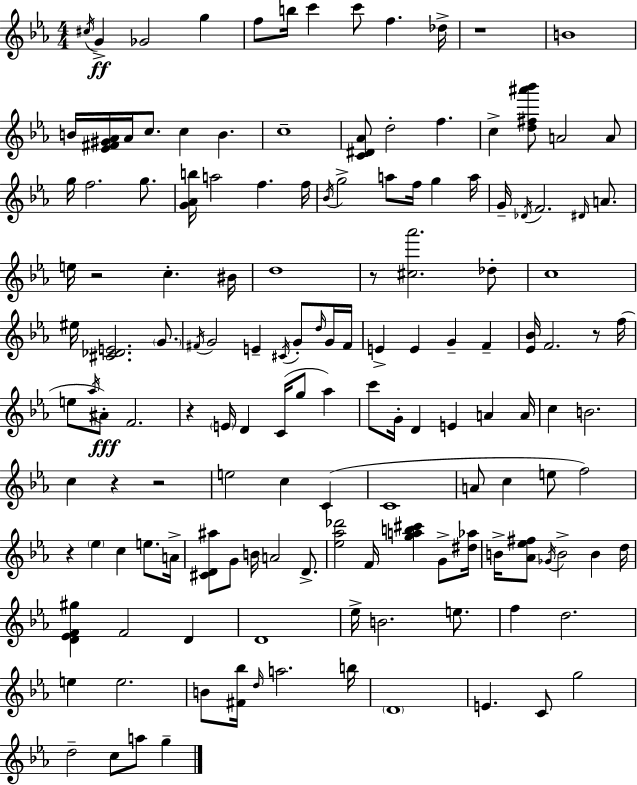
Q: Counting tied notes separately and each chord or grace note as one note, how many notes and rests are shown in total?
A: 146